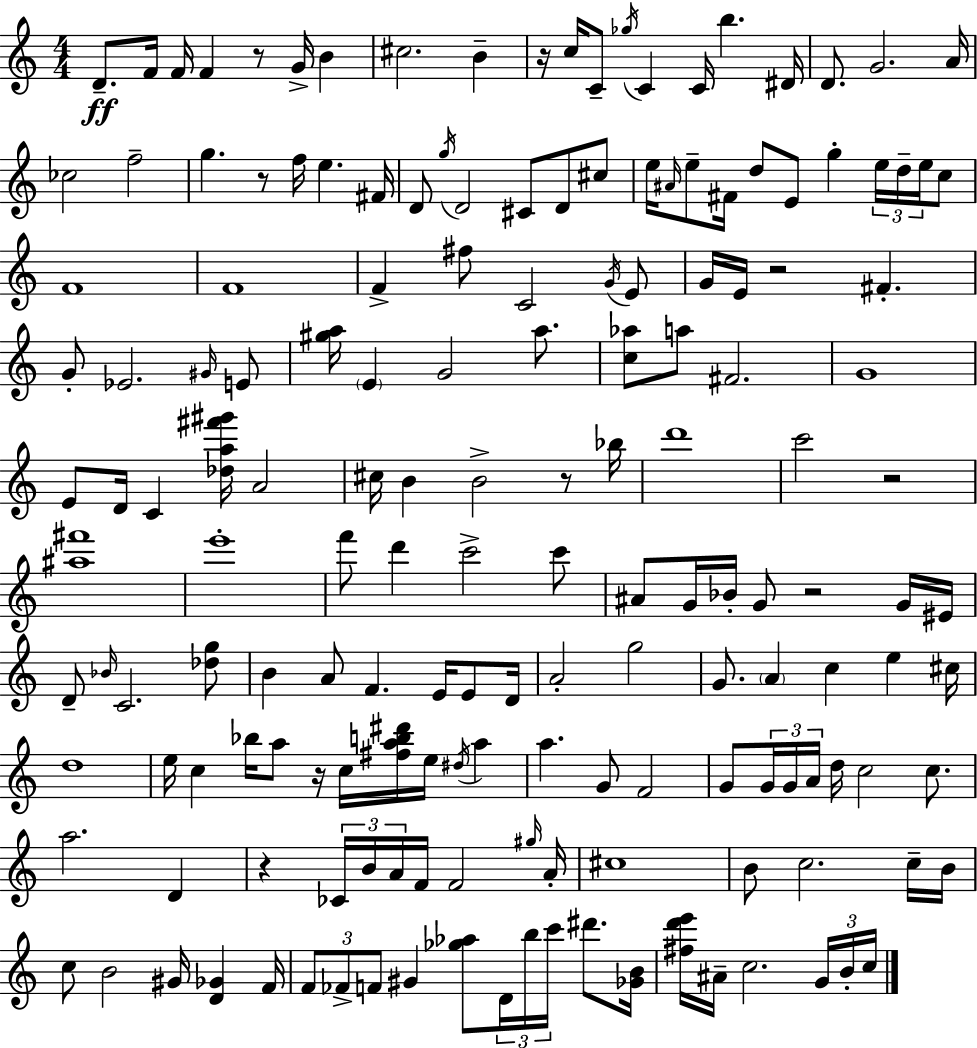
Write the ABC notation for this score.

X:1
T:
M:4/4
L:1/8
K:C
!ff!!tenuto!D3/2 F/2 F/2 F2 z !accent!G/2 B2 | ^c6 !tenuto!B2 | z/2 c/2 !tenuto!C {/_g/2} C2 C/2 b3 ^D/2 | D3/2 G6 A/2 |
_c4 !tenuto!f4 | g3 z f/2 e3 ^F/2 | D {/g/2} D4 ^C D ^c | e/2 {^A/2} !tenuto!e ^F/2 d E .g2 (3e/2 !tenuto!d/2 e/2 c |
F8 | F8 | !accent!F2 ^f C4 {/G/2} E | G/2 E/2 z4 .^F3 |
.G _E6 {^G/2} =E | [^ga]/2 E2 =G4 a3/2 | [c_a] =a ^F6 | G8 |
E D/2 C2 [_da^f'^g']/2 A4 | ^c/2 B2 !accent!B4 z _b/2 | d'8 | c'4 z4 |
[^a^f']8 | .e'8 | f' d'2 !accent!c'4 c' | ^A G/2 ._B/2 G z4 G/2 ^E/2 |
!tenuto!D {_B/2} C6 [_dg] | B2 A F3 E/2 E D/2 | .A4 g4 | G3/2 A2 c2 e2 ^c/2 |
d8 | e/2 c2 _b/2 a z/2 c/2 [^fa=b^d']/2 e/2 {/^d/2} a2 | a3 G F4 | G (3G/2 G/2 A/2 d/2 c4 c3/2 |
a6 D2 | z2 (3_C/2 B/2 A/2 F/2 F4 {^g/2} .A/2 | ^c8 | B c6 !tenuto!c/2 B/2 |
c B4 ^G/2 [D_G]2 F/2 | (3F !accent!_F =F ^G2 [_g_a] (3D/2 b/2 c'/2 ^d'3/2 [_GB]/2 | [^fd'e']/2 !tenuto!^A/2 c6 (3G/2 .B/2 c/2 |]